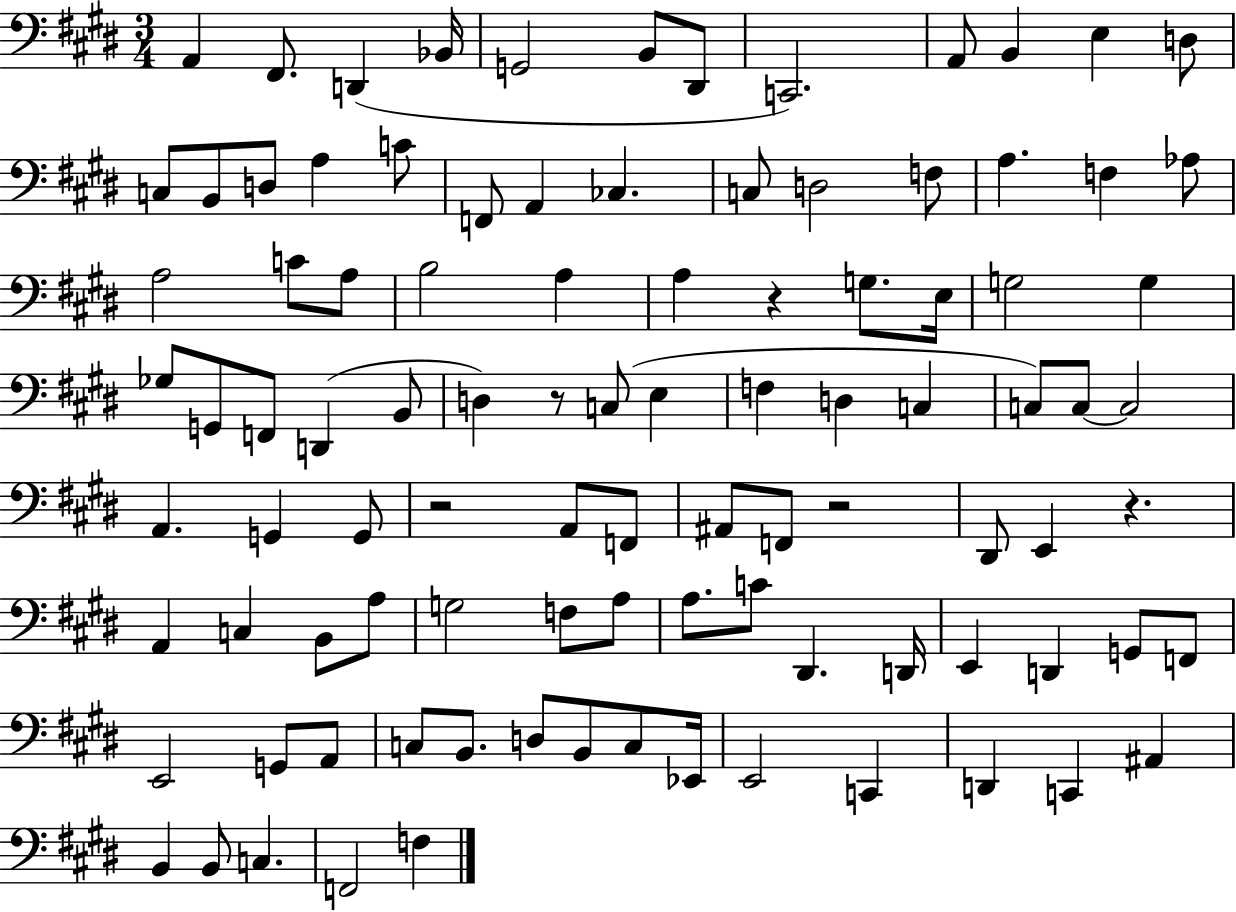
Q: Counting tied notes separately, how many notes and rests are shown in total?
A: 98